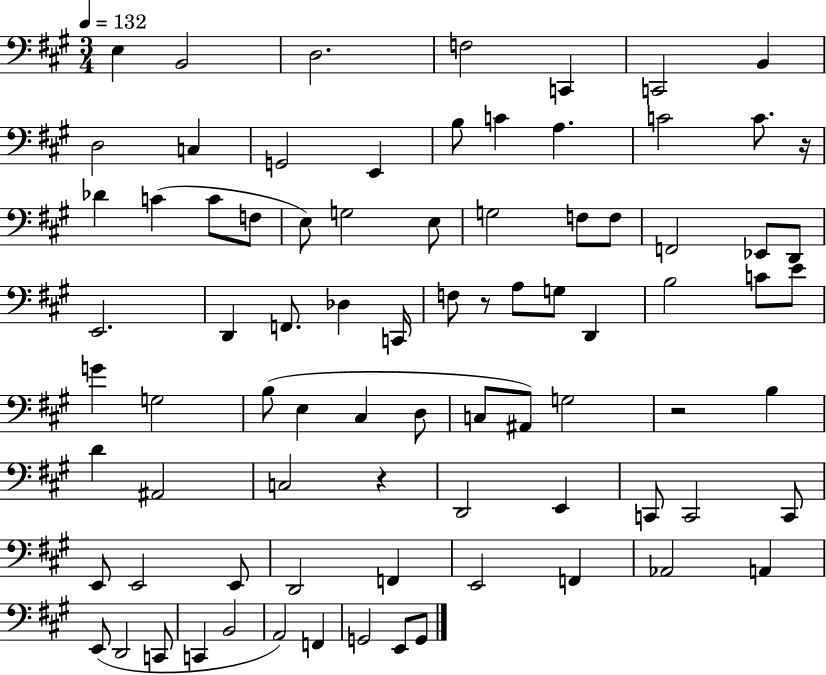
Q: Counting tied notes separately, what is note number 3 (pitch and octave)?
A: D3